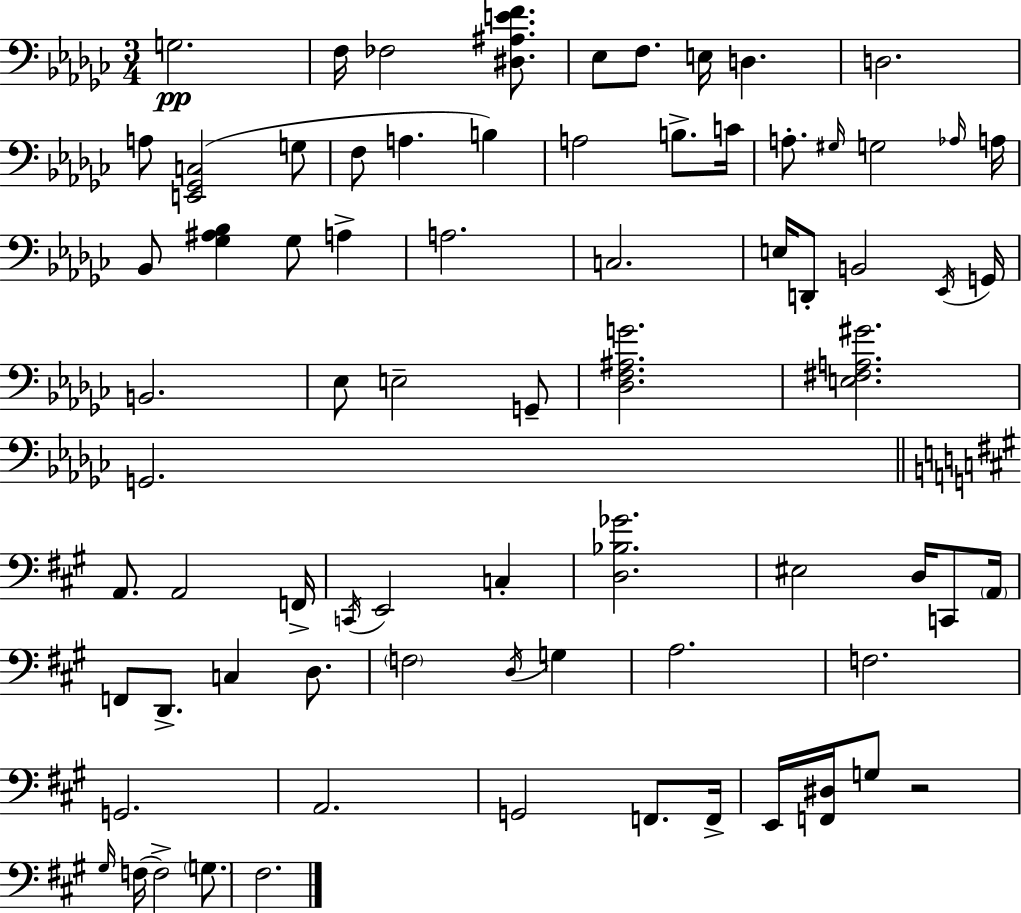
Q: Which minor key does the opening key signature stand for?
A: Eb minor